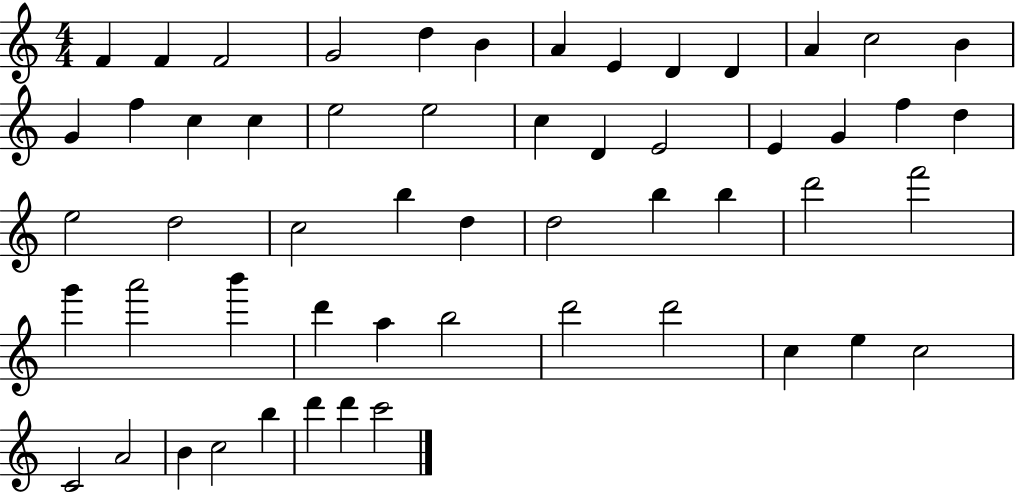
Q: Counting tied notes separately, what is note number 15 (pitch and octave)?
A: F5